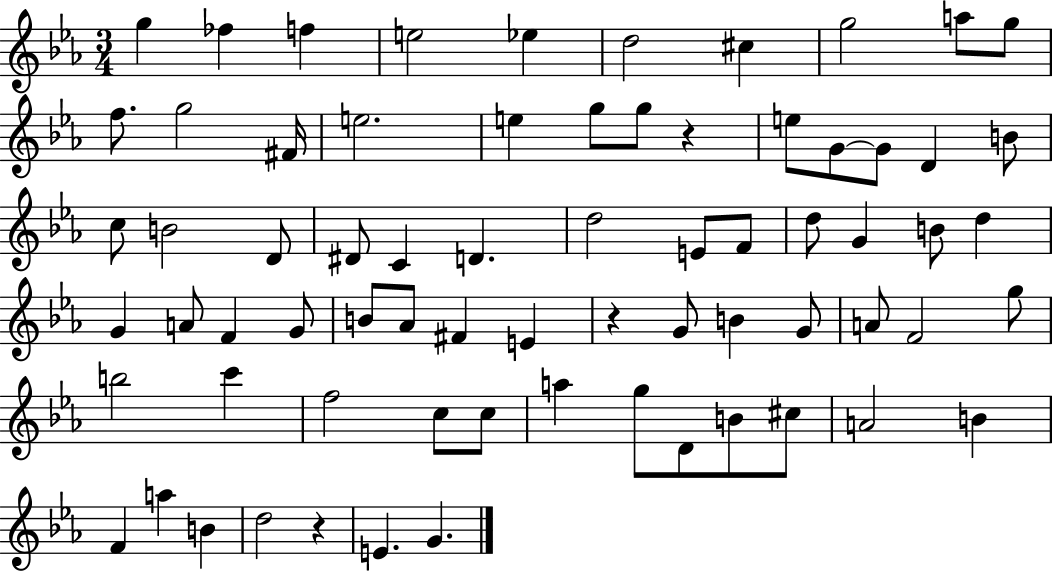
G5/q Fb5/q F5/q E5/h Eb5/q D5/h C#5/q G5/h A5/e G5/e F5/e. G5/h F#4/s E5/h. E5/q G5/e G5/e R/q E5/e G4/e G4/e D4/q B4/e C5/e B4/h D4/e D#4/e C4/q D4/q. D5/h E4/e F4/e D5/e G4/q B4/e D5/q G4/q A4/e F4/q G4/e B4/e Ab4/e F#4/q E4/q R/q G4/e B4/q G4/e A4/e F4/h G5/e B5/h C6/q F5/h C5/e C5/e A5/q G5/e D4/e B4/e C#5/e A4/h B4/q F4/q A5/q B4/q D5/h R/q E4/q. G4/q.